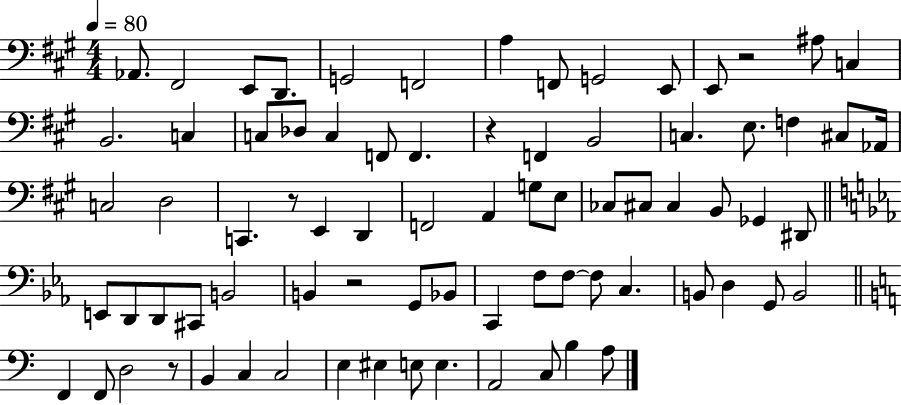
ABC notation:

X:1
T:
M:4/4
L:1/8
Q:1/4=80
K:A clef=bass
_A,,3/2 F,,4 E,, D,,3/2 | =G,,4 =F,,4 | A,2 =F,, =G,,4 E,, | E,, z4 ^A, =C,2 |
B,,6 =C,2 | =C, _D, =C,2 =F,, =F,,3 | z2 =F,,2 B,,4 | =C,3 E,3/2 =F,2 ^C, _A,,/2 |
=C,4 D,4 | =C,,3 z E,,2 D,,2 | =F,,4 A,,2 =G, E, | _C, ^C, ^C,2 B,, _G,,2 ^D,, ||
K:Eb clef=bass
=E,, D,, D,, ^C,, =B,,4 | =B,,2 z4 G,, _B,, | C,,2 F, F,- F, C,3 | =B,, D,2 G,, =B,,4 ||
K:C clef=bass
F,,2 F,, D,4 z | B,,2 C,2 C,4 | E,2 ^E,2 =E, =E,3 | A,,4 C, B,2 A, |]